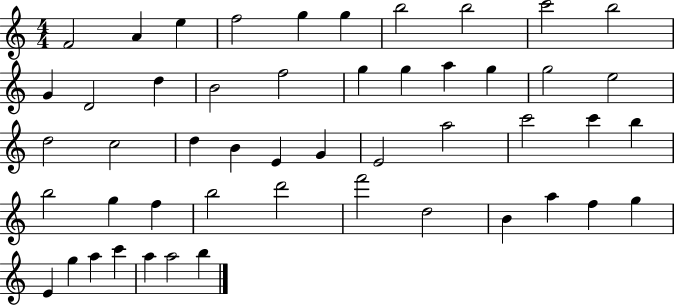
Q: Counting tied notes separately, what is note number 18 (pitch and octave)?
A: A5